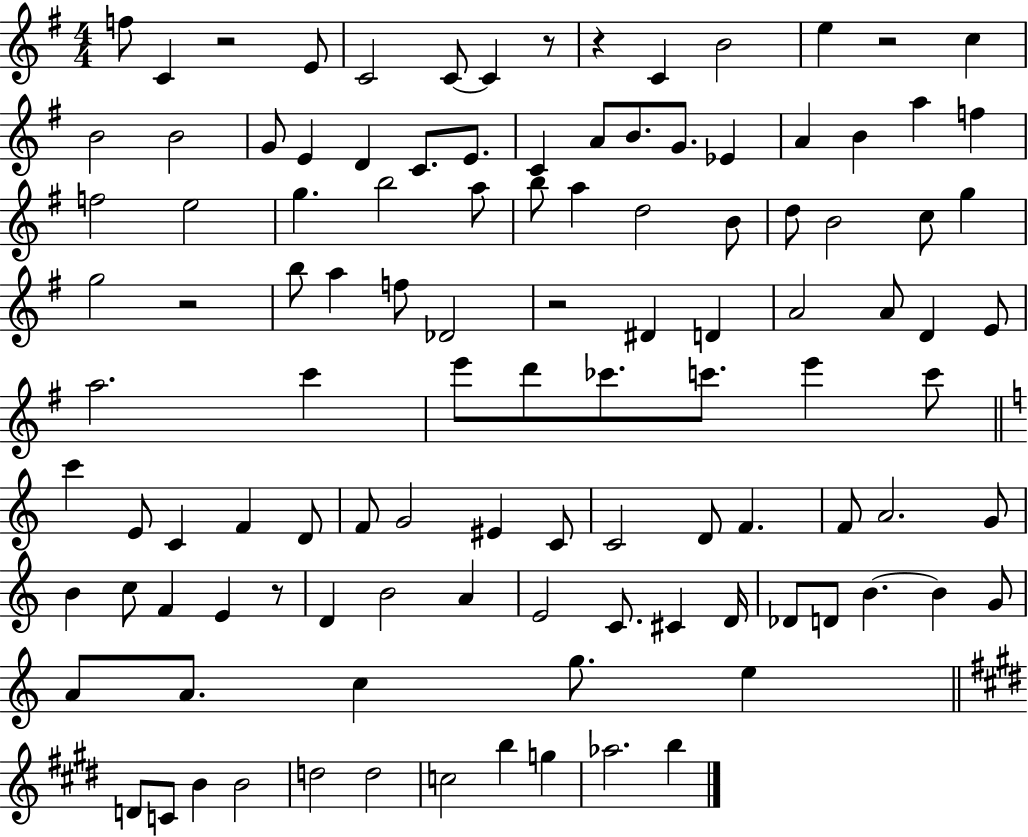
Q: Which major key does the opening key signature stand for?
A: G major